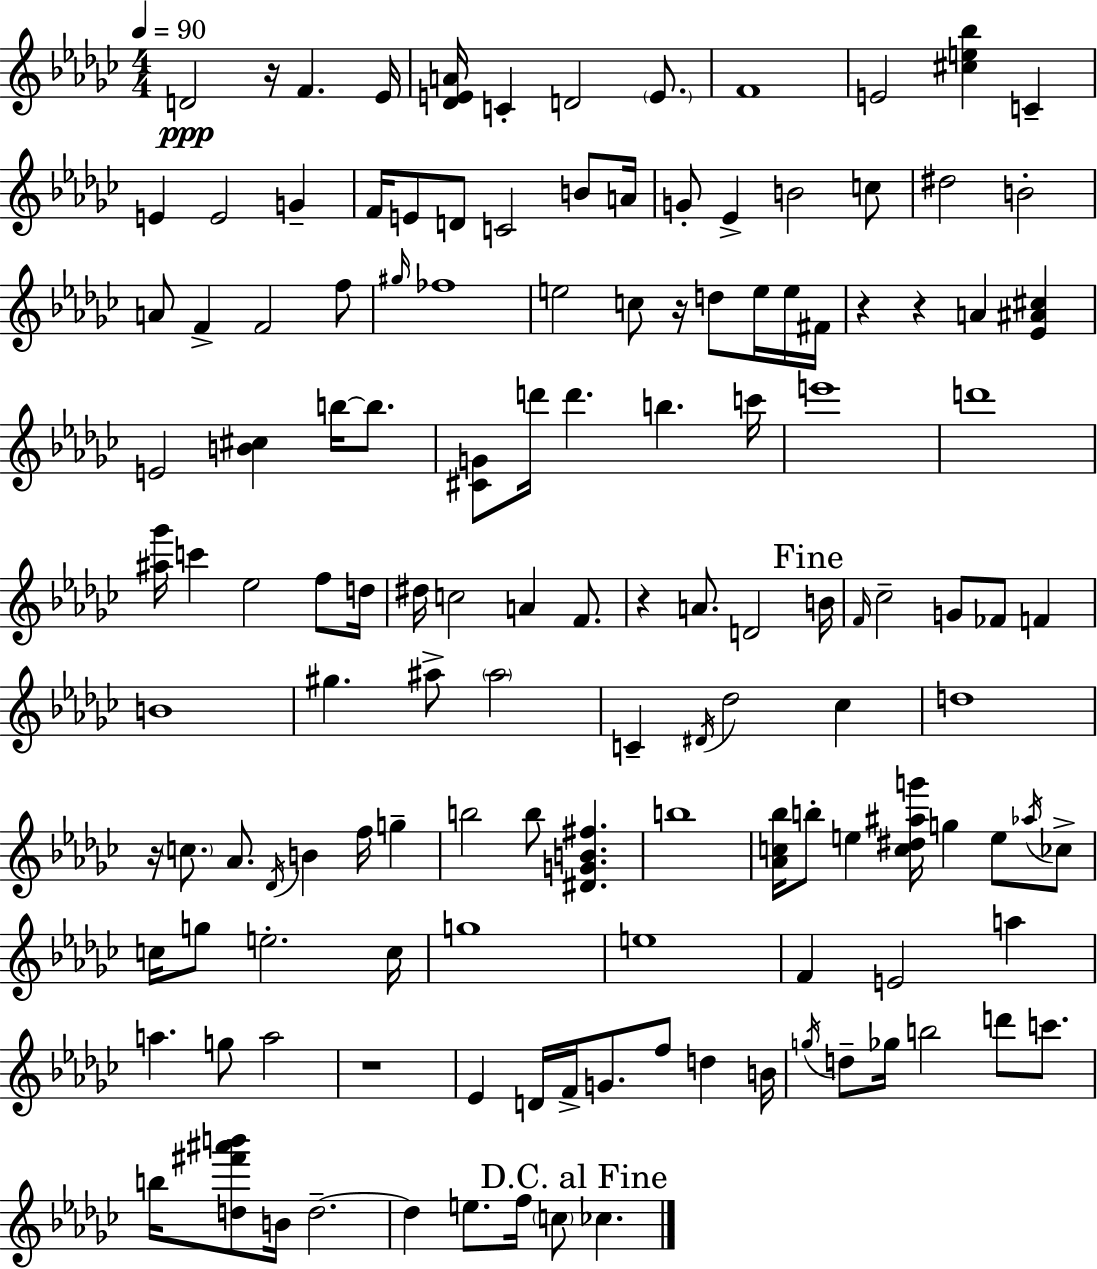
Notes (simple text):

D4/h R/s F4/q. Eb4/s [Db4,E4,A4]/s C4/q D4/h E4/e. F4/w E4/h [C#5,E5,Bb5]/q C4/q E4/q E4/h G4/q F4/s E4/e D4/e C4/h B4/e A4/s G4/e Eb4/q B4/h C5/e D#5/h B4/h A4/e F4/q F4/h F5/e {G#5/s} Fb5/w E5/h C5/e R/s D5/e E5/s E5/s F#4/s R/q R/q A4/q [Eb4,A#4,C#5]/q E4/h [B4,C#5]/q B5/s B5/e. [C#4,G4]/e D6/s D6/q. B5/q. C6/s E6/w D6/w [A#5,Gb6]/s C6/q Eb5/h F5/e D5/s D#5/s C5/h A4/q F4/e. R/q A4/e. D4/h B4/s {F4/s} Cb5/h G4/e Fb4/e F4/q B4/w G#5/q. A#5/e A#5/h C4/q {D#4/s} Db5/h Cb5/q D5/w R/s C5/e. Ab4/e. {Db4/s} B4/q F5/s G5/q B5/h B5/e [D#4,G4,B4,F#5]/q. B5/w [Ab4,C5,Bb5]/s B5/e E5/q [C5,D#5,A#5,G6]/s G5/q E5/e {Ab5/s} Cb5/e C5/s G5/e E5/h. C5/s G5/w E5/w F4/q E4/h A5/q A5/q. G5/e A5/h R/w Eb4/q D4/s F4/s G4/e. F5/e D5/q B4/s {G5/s} D5/e Gb5/s B5/h D6/e C6/e. B5/s [D5,F#6,A#6,B6]/e B4/s D5/h. D5/q E5/e. F5/s C5/e Cb5/q.